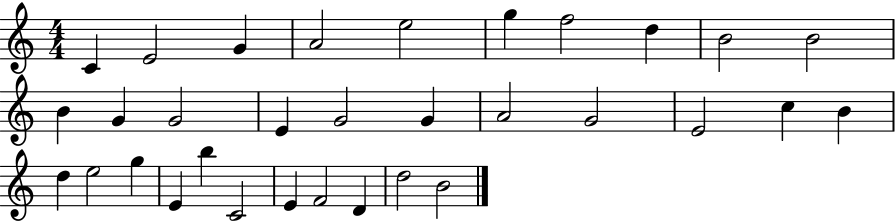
C4/q E4/h G4/q A4/h E5/h G5/q F5/h D5/q B4/h B4/h B4/q G4/q G4/h E4/q G4/h G4/q A4/h G4/h E4/h C5/q B4/q D5/q E5/h G5/q E4/q B5/q C4/h E4/q F4/h D4/q D5/h B4/h